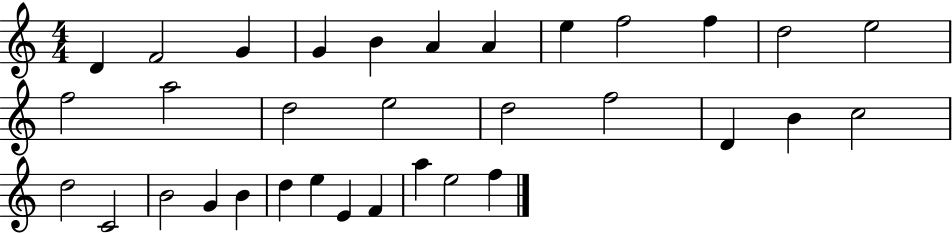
X:1
T:
M:4/4
L:1/8
K:C
D2 F4 G2 | G2 B2 A2 A2 | e2 f4 f2 | d4 e4 |
f4 a4 | d4 e4 | d4 f4 | D2 B2 c4 |
d4 C4 | B4 G2 B2 | d2 e2 E2 F2 | a2 e4 f2 |]